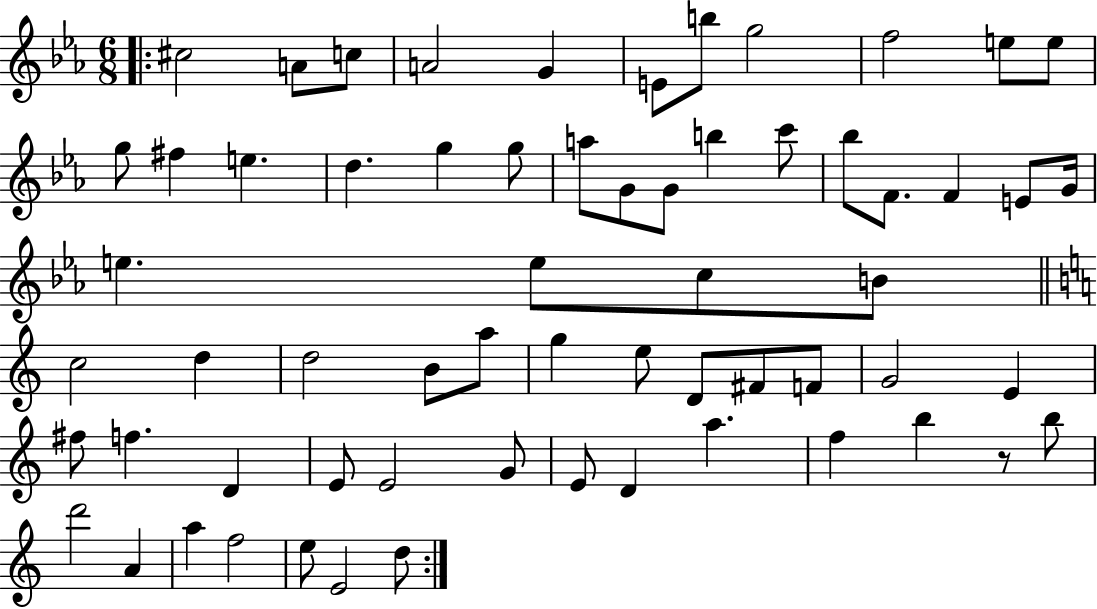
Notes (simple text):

C#5/h A4/e C5/e A4/h G4/q E4/e B5/e G5/h F5/h E5/e E5/e G5/e F#5/q E5/q. D5/q. G5/q G5/e A5/e G4/e G4/e B5/q C6/e Bb5/e F4/e. F4/q E4/e G4/s E5/q. E5/e C5/e B4/e C5/h D5/q D5/h B4/e A5/e G5/q E5/e D4/e F#4/e F4/e G4/h E4/q F#5/e F5/q. D4/q E4/e E4/h G4/e E4/e D4/q A5/q. F5/q B5/q R/e B5/e D6/h A4/q A5/q F5/h E5/e E4/h D5/e